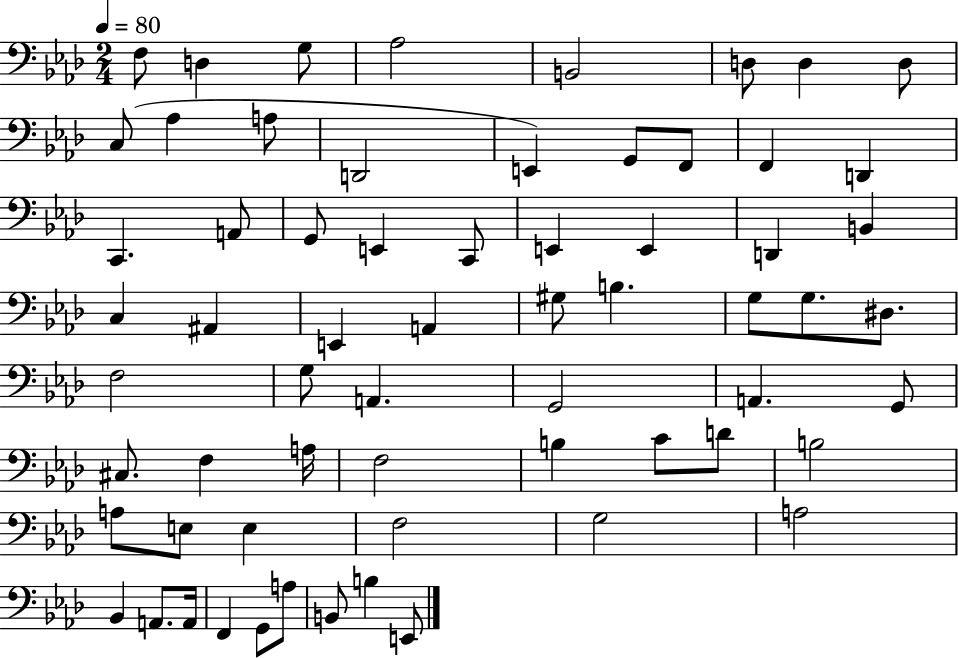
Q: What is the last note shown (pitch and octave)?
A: E2